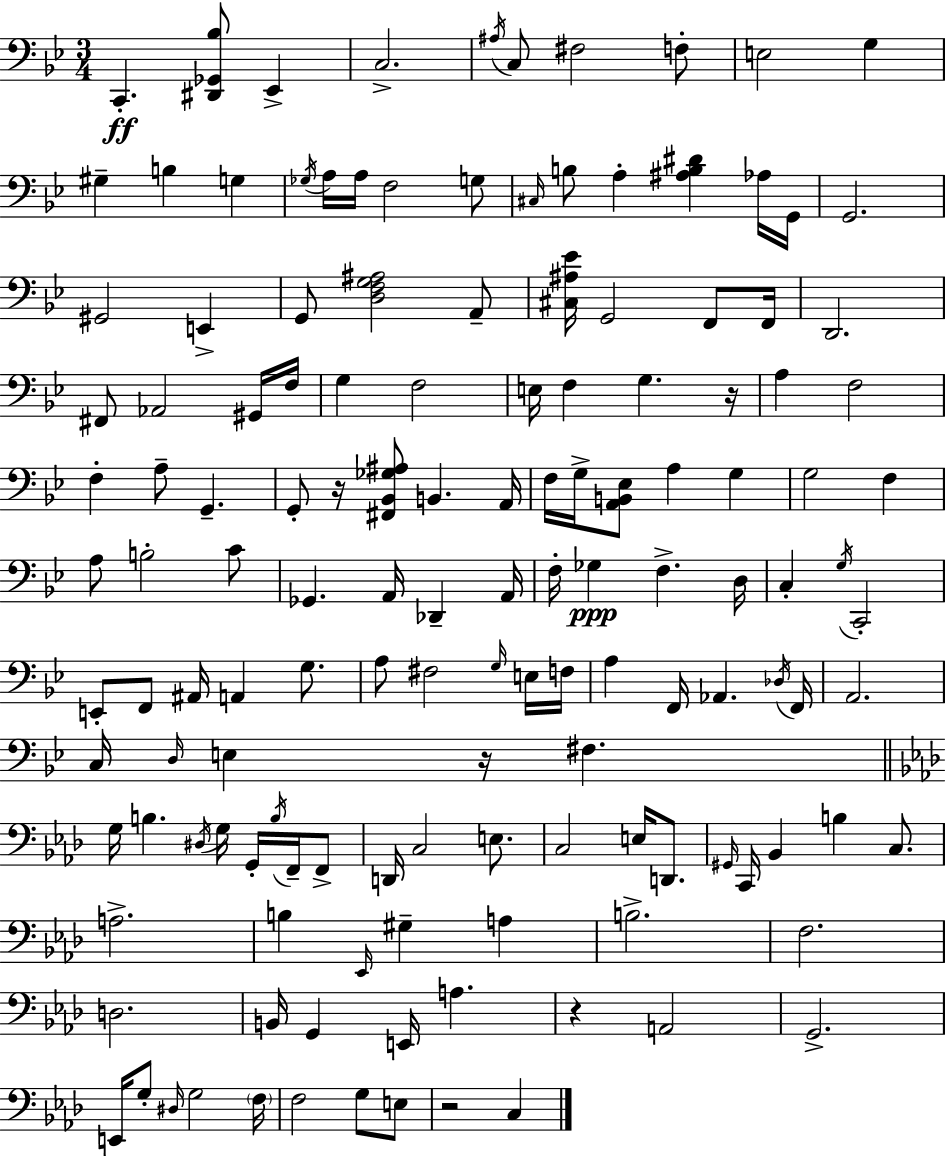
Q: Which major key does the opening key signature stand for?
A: Bb major